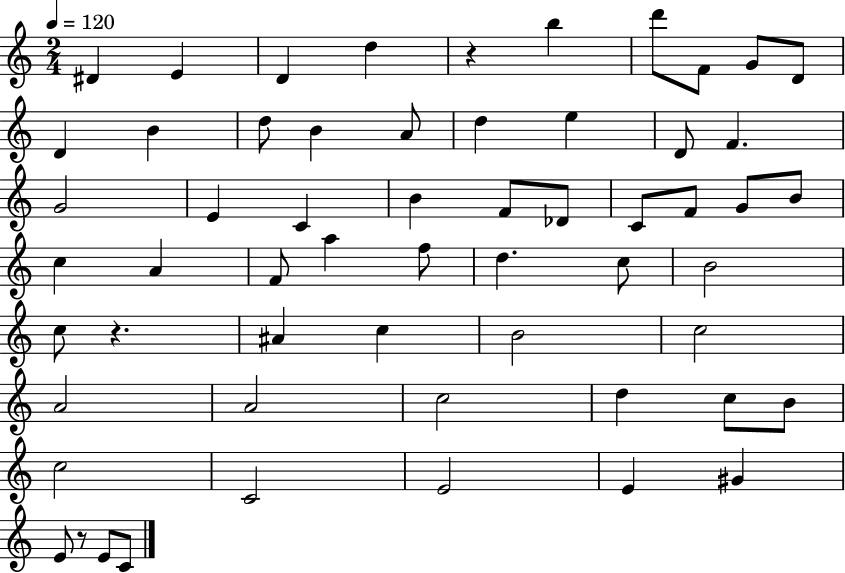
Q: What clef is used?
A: treble